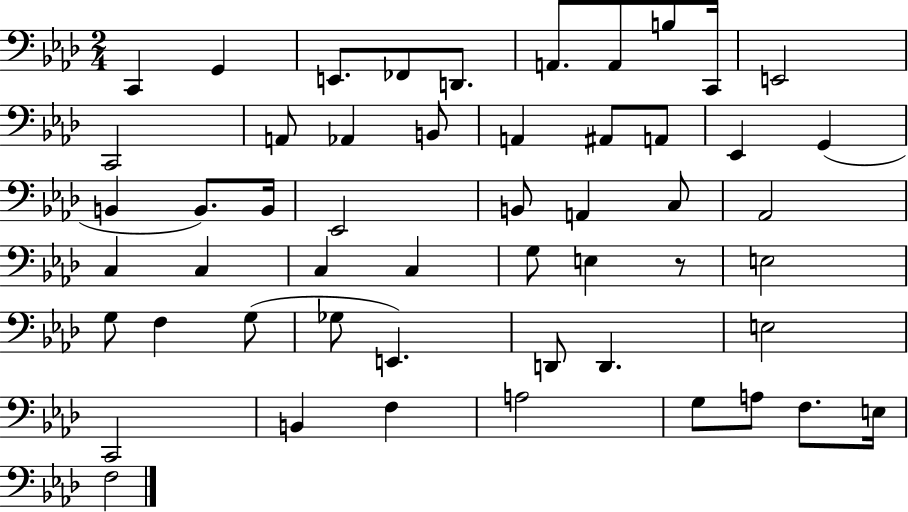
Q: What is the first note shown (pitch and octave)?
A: C2